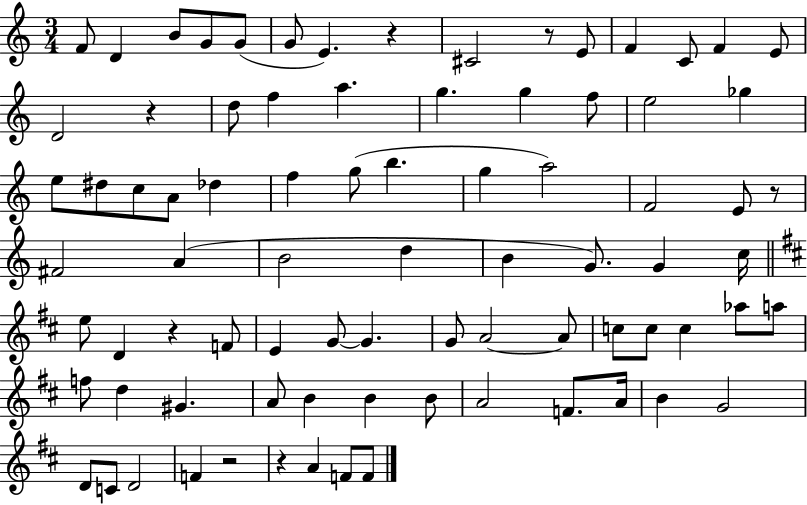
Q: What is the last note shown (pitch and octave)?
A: F4